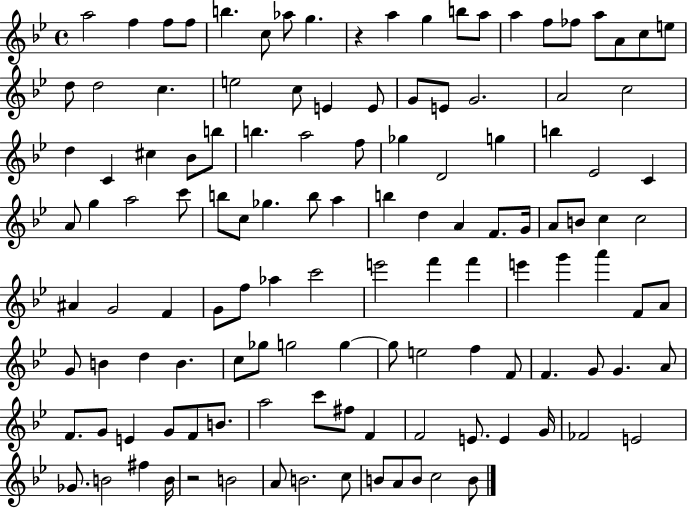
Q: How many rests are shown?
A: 2